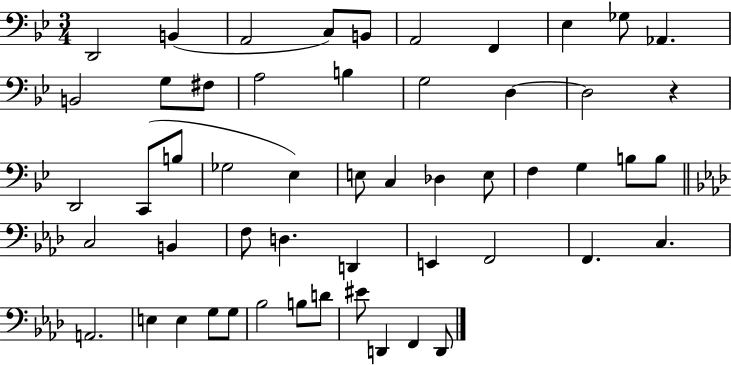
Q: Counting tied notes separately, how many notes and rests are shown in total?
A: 53